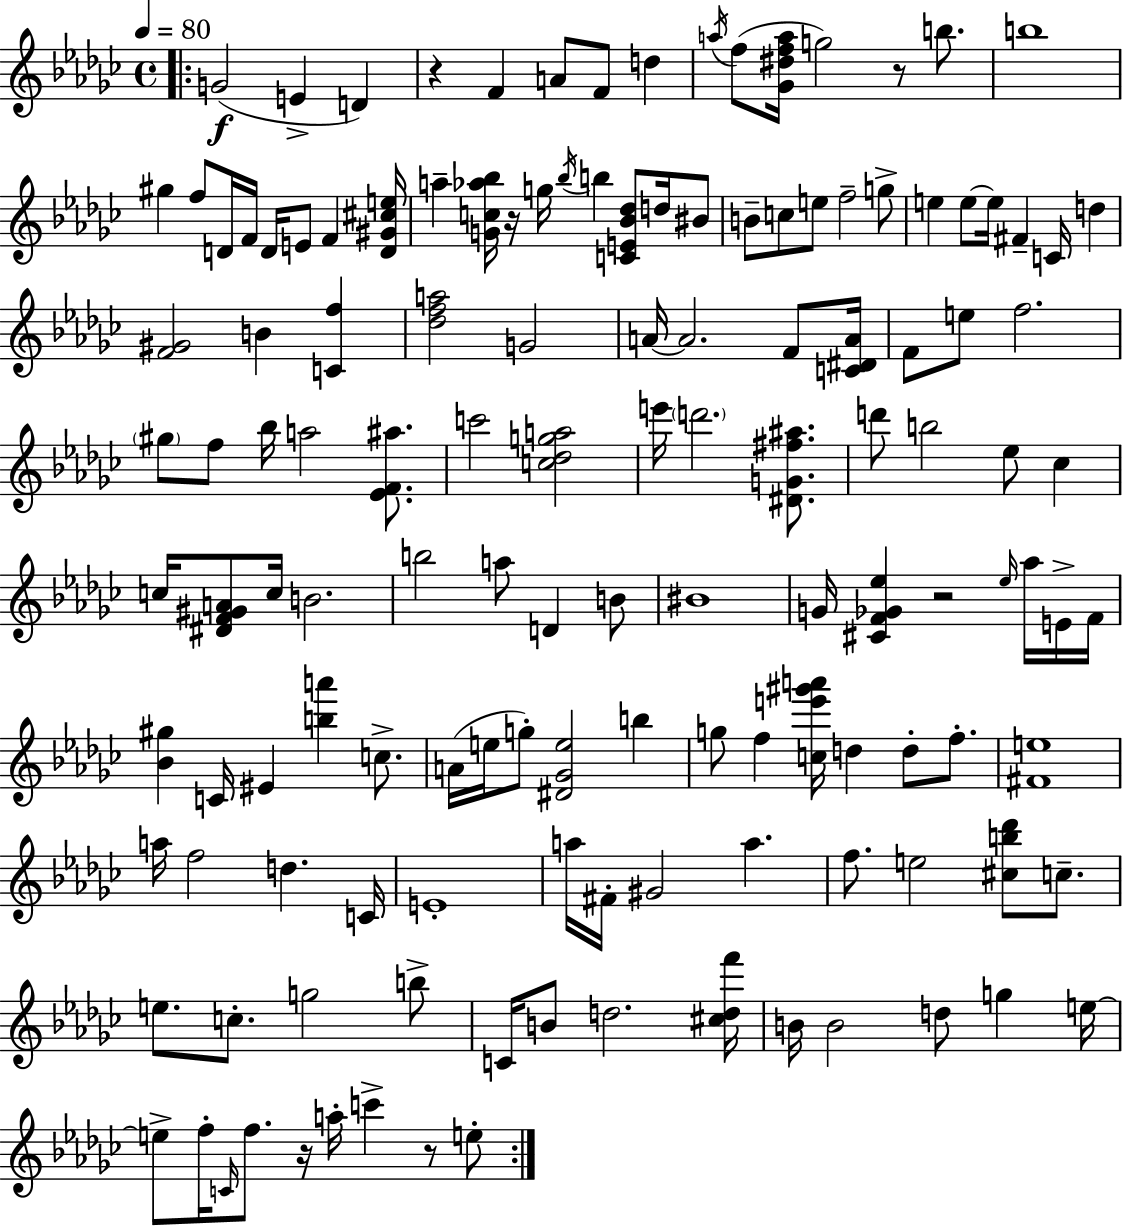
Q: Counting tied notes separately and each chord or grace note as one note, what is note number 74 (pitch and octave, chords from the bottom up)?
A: B4